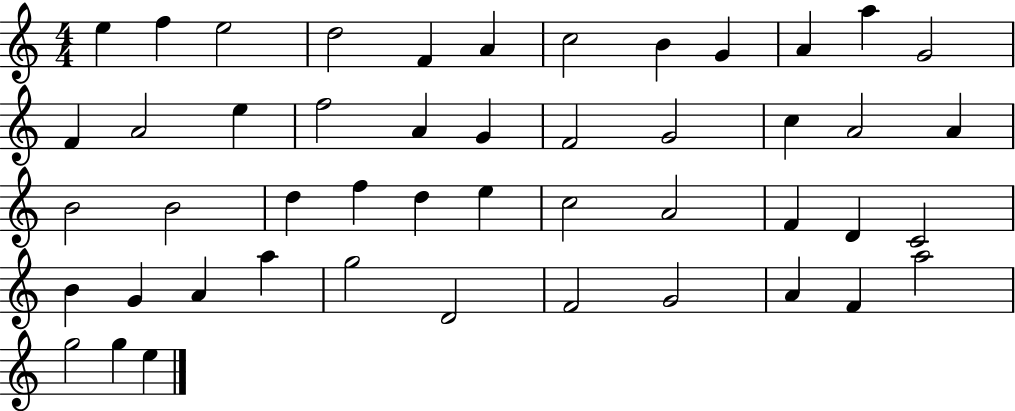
{
  \clef treble
  \numericTimeSignature
  \time 4/4
  \key c \major
  e''4 f''4 e''2 | d''2 f'4 a'4 | c''2 b'4 g'4 | a'4 a''4 g'2 | \break f'4 a'2 e''4 | f''2 a'4 g'4 | f'2 g'2 | c''4 a'2 a'4 | \break b'2 b'2 | d''4 f''4 d''4 e''4 | c''2 a'2 | f'4 d'4 c'2 | \break b'4 g'4 a'4 a''4 | g''2 d'2 | f'2 g'2 | a'4 f'4 a''2 | \break g''2 g''4 e''4 | \bar "|."
}